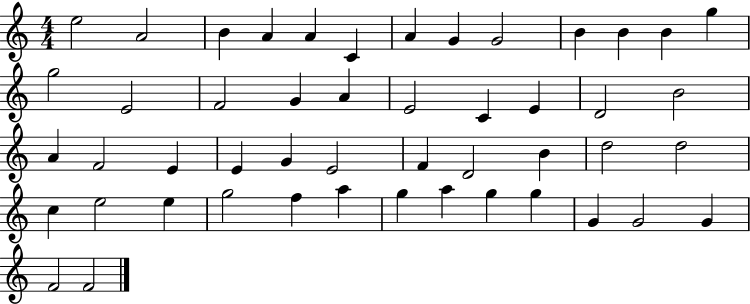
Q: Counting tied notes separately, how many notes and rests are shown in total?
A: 49